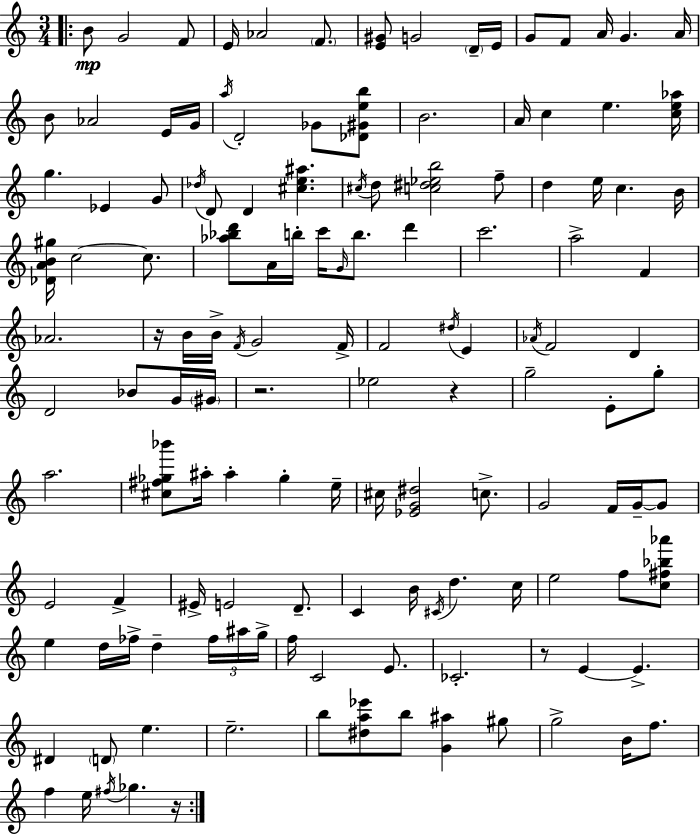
X:1
T:
M:3/4
L:1/8
K:Am
|: !mp!B G4 F | E/2 _A4 F3/2 | [E^G] =G4 !tenuto!D/2 E/2 | G F A/2 G3 A/2 |
B _A4 E/2 G/2 | {/a/2} .D4 _G [_D^Geb] | B6 | A/2 c2 e3 [ce_a]/2 |
g3 _E2 G | {/_d/2} =D =D2 [^ce^a]3 | {/^c/2} d [=c^d_eb]4 !tenuto!f | d2 e/2 c3 B/2 |
[_DAB^g]/2 c4- c3/2 | [_a_bd'] =A/2 .=b/2 c'/2 {G/2} =b3/2 d'2 | c'6 | !accent!a4 F2 |
_A6 | z/2 B/2 !accent!B/2 {/F/2} G4 !accent!F/2 | F4 {/^d/2} E2 | {/_A/2} F4 D2 |
D4 _B G/2 ^G/2 | z6 | _e4 z2 | !tenuto!g4 .E .g |
a6 | [^c^f_g_b'] .^a/2 .^a2 ._g2 !tenuto!e/2 | ^c/2 [_EG^d]4 !accent!=c3/2 | G4 F/2 !tenuto!G/2- G |
E4 !accent!F2 | !accent!^E/2 =E4 !tenuto!D3/2 | C2 B/2 {/^C/2} d3 =c/2 | e4 f [c^f_b_a'] |
e2 d/2 !accent!_f/2 !tenuto!d2 (3_f/2 ^a/2 !accent!g/2 | f/2 C4 E3/2 | ._C6 | z E2- !accent!E3 |
^D2 =D e3 | !tenuto!e6 | b [^da_e'] b [G^a]2 ^g | !accent!g4 B/2 f3/2 |
f2 e/2 {/^f/2} _g3 z/2 :|